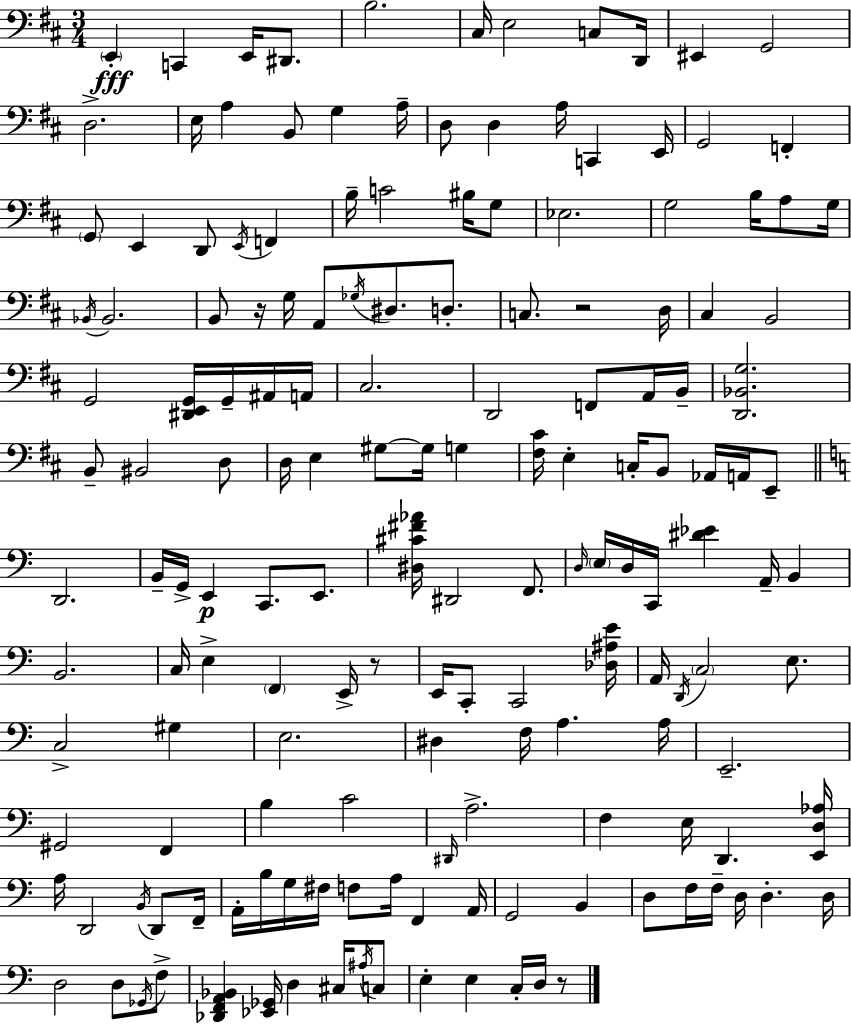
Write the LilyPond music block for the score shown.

{
  \clef bass
  \numericTimeSignature
  \time 3/4
  \key d \major
  \parenthesize e,4-.\fff c,4 e,16 dis,8. | b2. | cis16 e2 c8 d,16 | eis,4 g,2 | \break d2.-> | e16 a4 b,8 g4 a16-- | d8 d4 a16 c,4 e,16 | g,2 f,4-. | \break \parenthesize g,8 e,4 d,8 \acciaccatura { e,16 } f,4 | b16-- c'2 bis16 g8 | ees2. | g2 b16 a8 g16 | \break \acciaccatura { bes,16 } bes,2. | b,8 r16 g16 a,8 \acciaccatura { ges16 } dis8. d8.-. | c8. r2 d16 | cis4 b,2 | \break g,2 <dis, e, g,>16 g,16-- ais,16 a,16 | cis2. | d,2 f,8 a,16 b,16-- | <d, bes, g>2. | \break b,8-- bis,2 d8 | d16 e4 gis8~ gis16 g4 | <fis cis'>16 e4-. c16-. b,8 aes,16 a,16 e,8-- | \bar "||" \break \key a \minor d,2. | b,16-- g,16-> e,4\p c,8. e,8. | <dis cis' fis' aes'>16 dis,2 f,8. | \grace { d16 } \parenthesize e16 d16 c,16 <dis' ees'>4 a,16-- b,4 | \break b,2. | c16 e4-> \parenthesize f,4 e,16-> r8 | e,16 c,8-. c,2 <des ais e'>16 | a,16 \acciaccatura { d,16 } \parenthesize c2 e8. | \break c2-> gis4 | e2. | dis4 f16 a4. a16 | e,2.-- | \break gis,2 f,4 | b4 c'2 | \grace { dis,16 } a2.-> | f4 e16 d,4. <e, d aes>16 | \break a16 d,2 \acciaccatura { b,16 } d,8 f,16-- | a,16-. b16 g16 fis16 f8 a16 f,4 a,16 | g,2 b,4 | d8 f16 f16-- d16 d4.-. d16 | \break d2 d8 \acciaccatura { ges,16 } f8-> | <des, f, a, bes,>4 <ees, ges,>16 d4 cis16 \acciaccatura { ais16 } c8 | e4-. e4 c16-. d16 r8 | \bar "|."
}